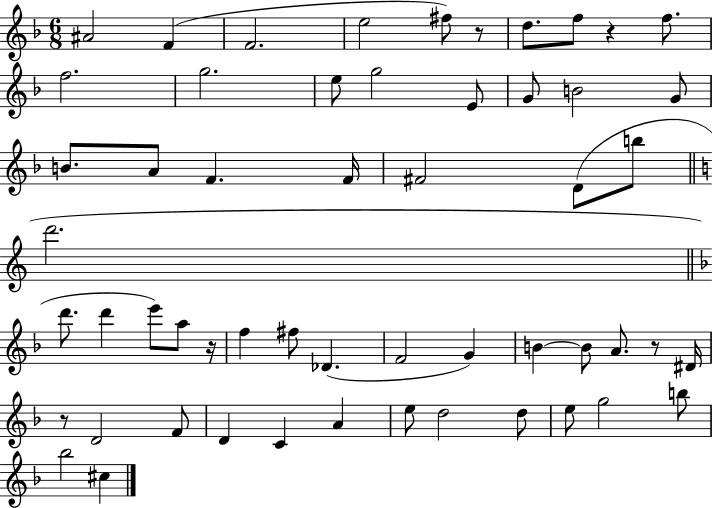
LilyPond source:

{
  \clef treble
  \numericTimeSignature
  \time 6/8
  \key f \major
  ais'2 f'4( | f'2. | e''2 fis''8) r8 | d''8. f''8 r4 f''8. | \break f''2. | g''2. | e''8 g''2 e'8 | g'8 b'2 g'8 | \break b'8. a'8 f'4. f'16 | fis'2 d'8( b''8 | \bar "||" \break \key c \major d'''2. | \bar "||" \break \key f \major d'''8. d'''4 e'''8) a''8 r16 | f''4 fis''8 des'4.( | f'2 g'4) | b'4~ b'8 a'8. r8 dis'16 | \break r8 d'2 f'8 | d'4 c'4 a'4 | e''8 d''2 d''8 | e''8 g''2 b''8 | \break bes''2 cis''4 | \bar "|."
}